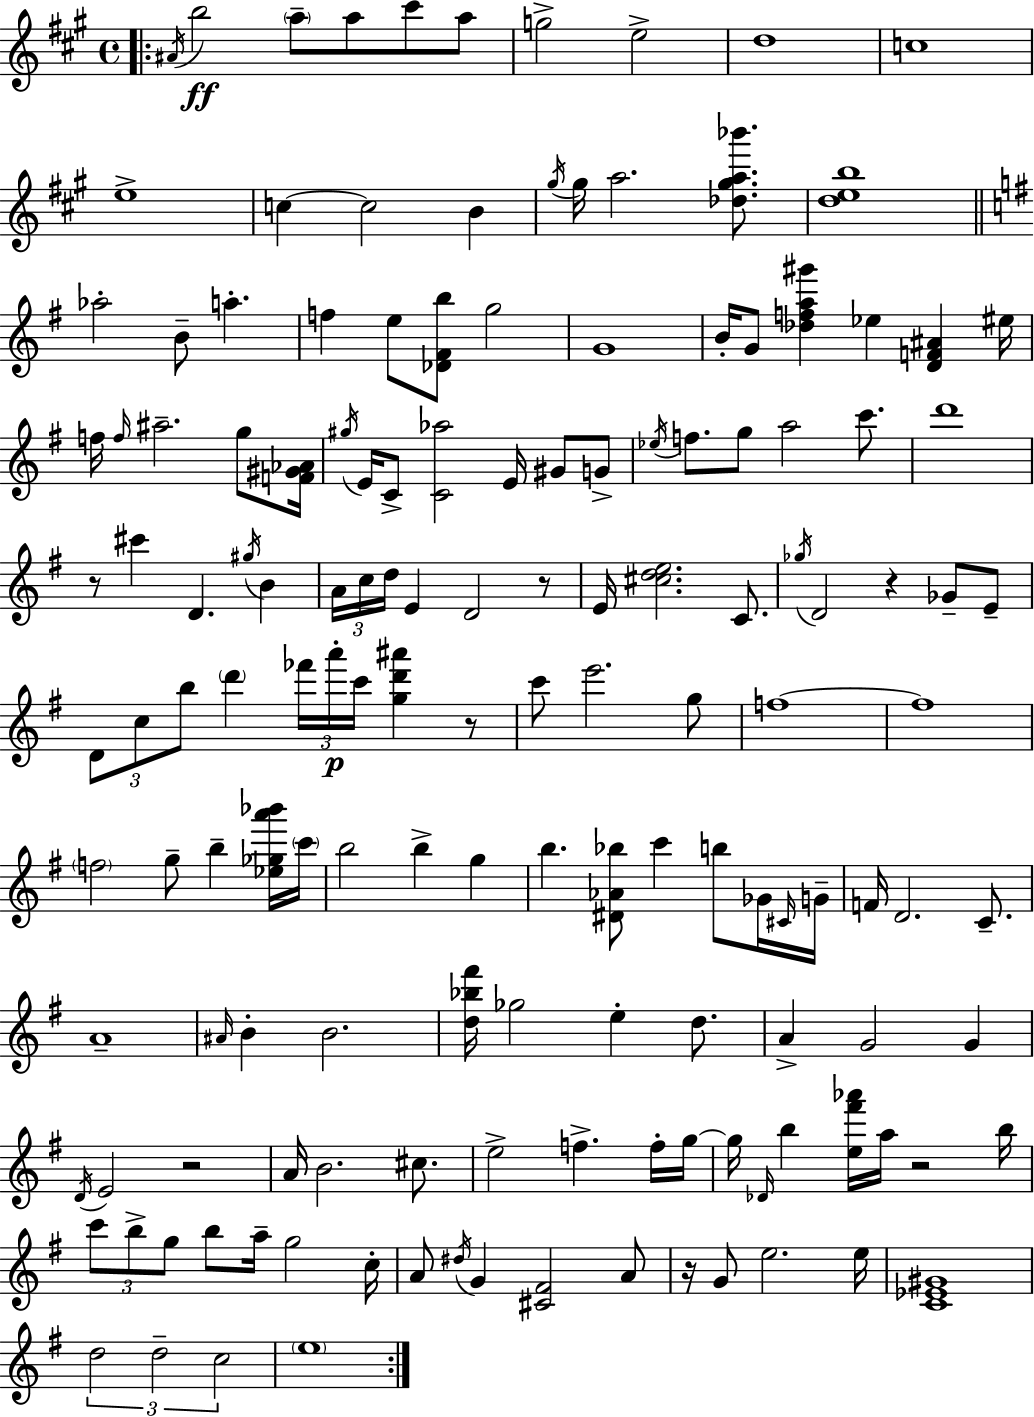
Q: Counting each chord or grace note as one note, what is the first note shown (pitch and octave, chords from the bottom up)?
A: A#4